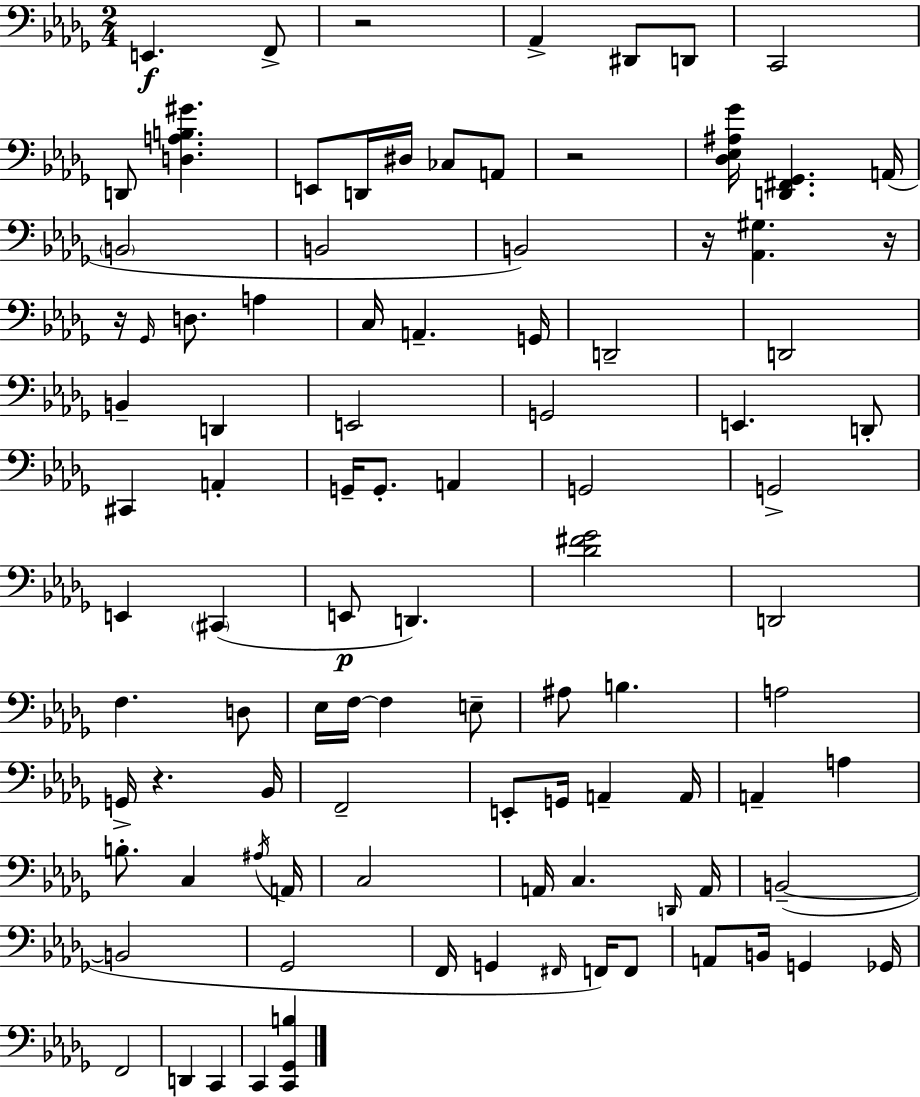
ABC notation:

X:1
T:
M:2/4
L:1/8
K:Bbm clef=bass
!f!=E,,3 !accent!F,, | z4 | !accent!A,,2 ^D,, =D,, | C,,4 |
=D,, [=D,=A,=B,^G]3 | =E,, =D,,/2 ^D,/2 _C, =A,, | z4 | [D,E,^A,G]/2 [=D,,^F,,G,,]3 (=A,,/2 |
=B,,4 | =B,,4 | =B,,4) | z/2 [A,,^G,]3 z/2 |
z/2 {G,,/2} =D,3/2 =A,2 | C,/2 !tenuto!=A,,3 =G,,/2 | !tenuto!=D,,4 | =D,,4 |
!tenuto!=B,,2 =D,,2 | =E,,4 | =G,,4 | =E,,3 .=D,, |
^C,,2 .=A,,2 | !tenuto!=G,,/2 .=G,,3/2 =A,,2 | =G,,4 | !accent!=G,,4 |
=E,,2 (^C,,2 | !p!=E,, =D,,3) | [D^FG]4 | =D,,4 |
F,3 =D, | E,/2 F,/2- F,2 !tenuto!=E, | ^A, =B,3 | =A,4 |
!accent!=G,,/2 z3 B,,/2 | !tenuto!F,,4 | .=E,, =G,,/2 !tenuto!=A,,2 =A,,/2 | !tenuto!=A,,2 =A,2 |
.=B,3/2 C,2 {/^A,/2} =A,,/2 | C,4 | =A,,/2 C,3 {=D,,/2} =A,,/2 | (!tenuto!=B,,4- |
=B,,4 | G,,4 | F,,/2 =G,,2 {^F,,/2} =F,,/2) =F,, | =A,, =B,,/2 =G,,2 _G,,/2 |
F,,4 | =D,,2 C,,2 | C,,2 [C,,G,,=B,]2 |]